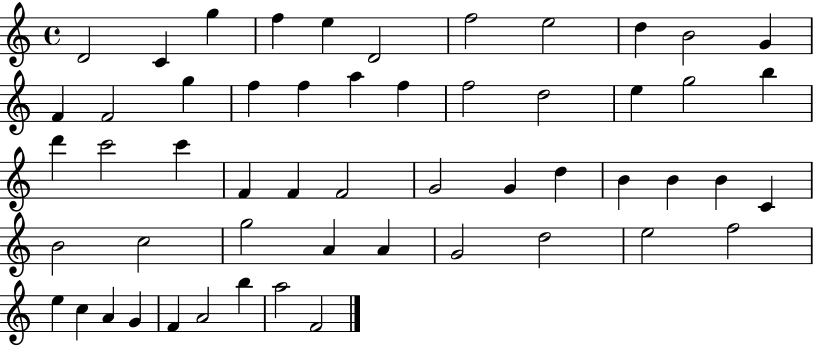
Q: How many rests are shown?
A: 0